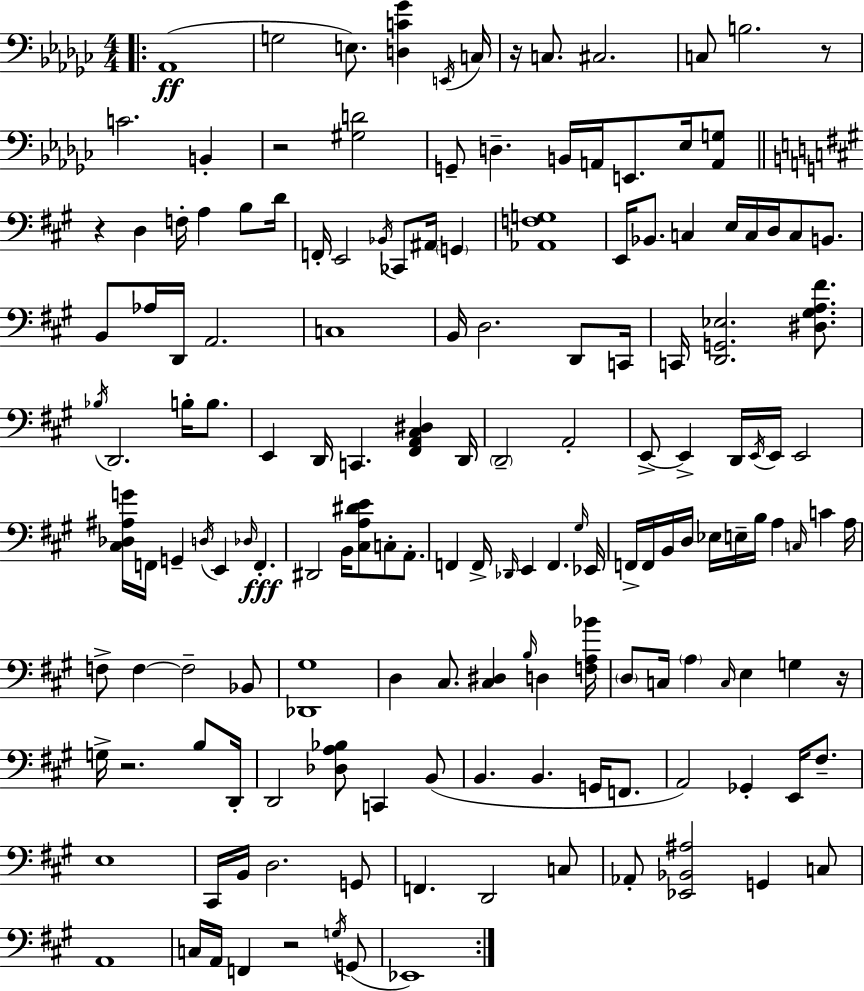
{
  \clef bass
  \numericTimeSignature
  \time 4/4
  \key ees \minor
  \repeat volta 2 { \bar ".|:" aes,1(\ff | g2 e8.) <d c' ges'>4 \acciaccatura { e,16 } c16 | r16 c8. cis2. | c8 b2. r8 | \break c'2. b,4-. | r2 <gis d'>2 | g,8-- d4.-- b,16 a,16 e,8. ees16 <a, g>8 | \bar "||" \break \key a \major r4 d4 f16-. a4 b8 d'16 | f,16-. e,2 \acciaccatura { bes,16 } ces,8 ais,16 \parenthesize g,4 | <aes, f g>1 | e,16 bes,8. c4 e16 c16 d16 c8 b,8. | \break b,8 aes16 d,16 a,2. | c1 | b,16 d2. d,8 c,16 | c,16 <d, g, ees>2. <dis gis a fis'>8. | \break \acciaccatura { bes16 } d,2. b16-. b8. | e,4 d,16 c,4. <fis, a, cis dis>4 d,16 | \parenthesize d,2-- a,2-. | e,8->~ e,4-> d,16 \acciaccatura { e,16 } e,16 e,2 | \break <cis des ais g'>16 f,16 g,4-- \acciaccatura { d16 } e,4 \grace { des16 }\fff f,4.-. | dis,2 b,16 <cis a dis' e'>8 c8-. a,8.-. | f,4 f,16-> \grace { des,16 } e,4 f,4. \grace { gis16 } ees,16 | f,16-> f,16 b,16 d16 ees16 e16-- b16 a4 \grace { c16 } c'4 a16 | \break f8-> f4~ f2-- bes,8 | <des, gis>1 | d4 cis8. <cis dis>4 \grace { b16 } d4 <f a bes'>16 | \parenthesize d8 c16 \parenthesize a4 \grace { c16 } e4 g4 r16 | \break g16-> r2. b8 d,16-. | d,2 <des a bes>8 c,4 b,8( | b,4. b,4. g,16 f,8. | a,2) ges,4-. e,16 fis8.-- | \break e1 | cis,16 b,16 d2. g,8 | f,4. d,2 c8 | aes,8-. <ees, bes, ais>2 g,4 c8 | \break a,1 | c16 a,16 f,4 r2 \acciaccatura { g16 }( g,8 | ees,1) | }
}